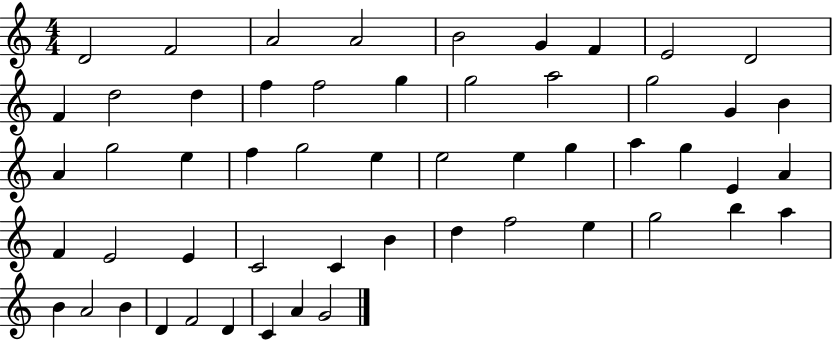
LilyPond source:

{
  \clef treble
  \numericTimeSignature
  \time 4/4
  \key c \major
  d'2 f'2 | a'2 a'2 | b'2 g'4 f'4 | e'2 d'2 | \break f'4 d''2 d''4 | f''4 f''2 g''4 | g''2 a''2 | g''2 g'4 b'4 | \break a'4 g''2 e''4 | f''4 g''2 e''4 | e''2 e''4 g''4 | a''4 g''4 e'4 a'4 | \break f'4 e'2 e'4 | c'2 c'4 b'4 | d''4 f''2 e''4 | g''2 b''4 a''4 | \break b'4 a'2 b'4 | d'4 f'2 d'4 | c'4 a'4 g'2 | \bar "|."
}